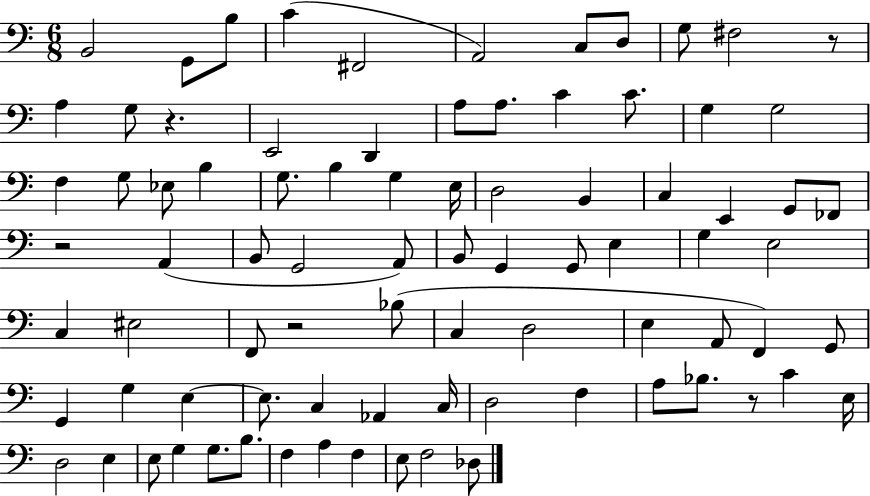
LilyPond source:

{
  \clef bass
  \numericTimeSignature
  \time 6/8
  \key c \major
  b,2 g,8 b8 | c'4( fis,2 | a,2) c8 d8 | g8 fis2 r8 | \break a4 g8 r4. | e,2 d,4 | a8 a8. c'4 c'8. | g4 g2 | \break f4 g8 ees8 b4 | g8. b4 g4 e16 | d2 b,4 | c4 e,4 g,8 fes,8 | \break r2 a,4( | b,8 g,2 a,8) | b,8 g,4 g,8 e4 | g4 e2 | \break c4 eis2 | f,8 r2 bes8( | c4 d2 | e4 a,8 f,4) g,8 | \break g,4 g4 e4~ | e8. c4 aes,4 c16 | d2 f4 | a8 bes8. r8 c'4 e16 | \break d2 e4 | e8 g4 g8. b8. | f4 a4 f4 | e8 f2 des8 | \break \bar "|."
}